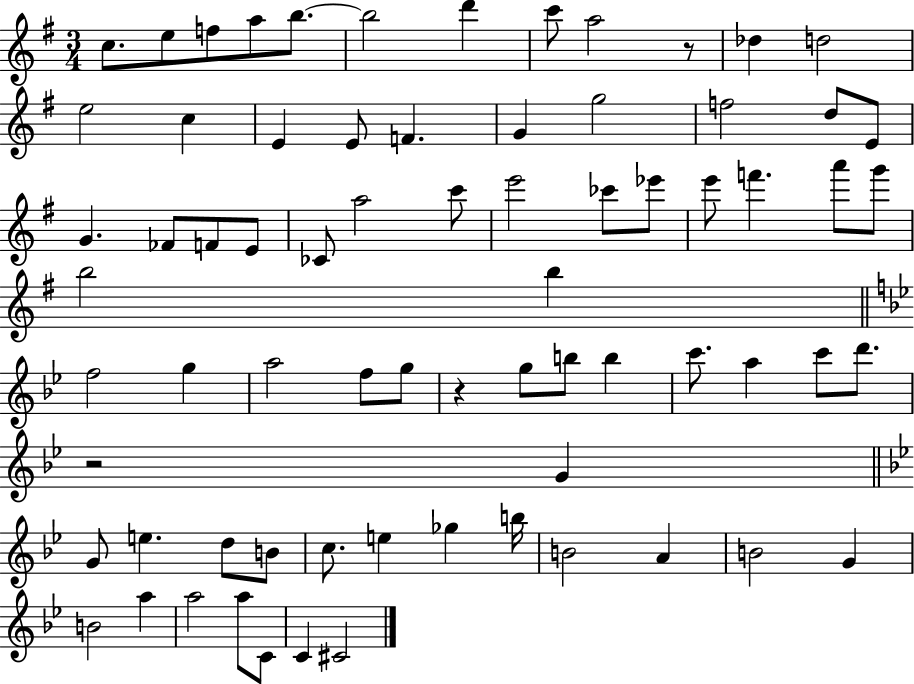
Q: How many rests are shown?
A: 3